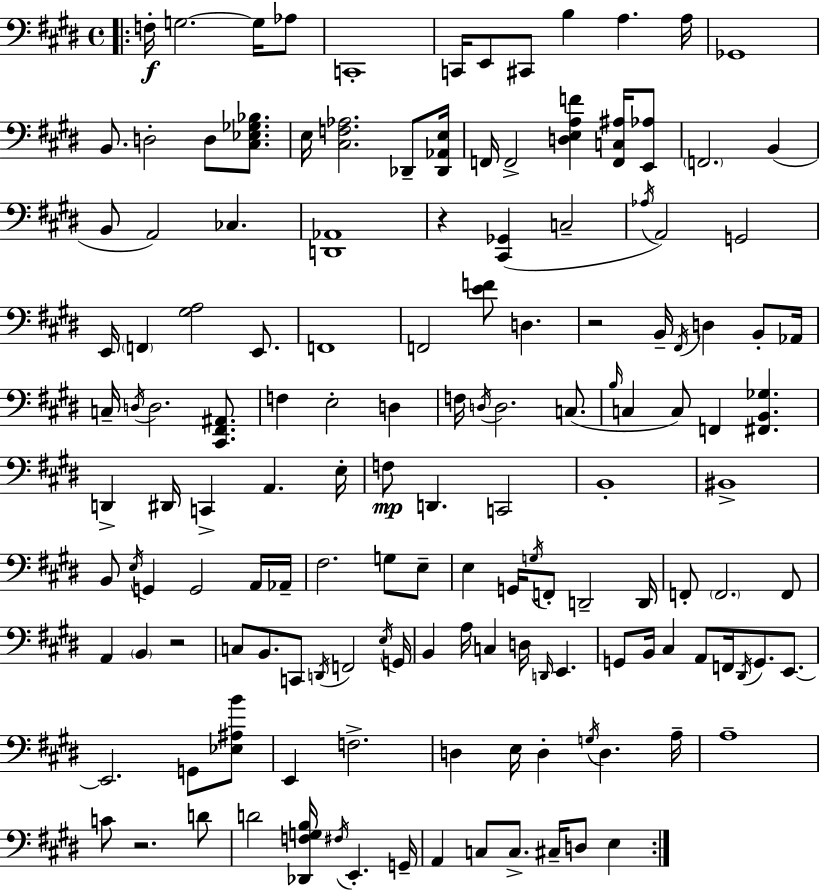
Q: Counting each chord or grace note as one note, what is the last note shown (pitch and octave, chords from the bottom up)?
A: E3